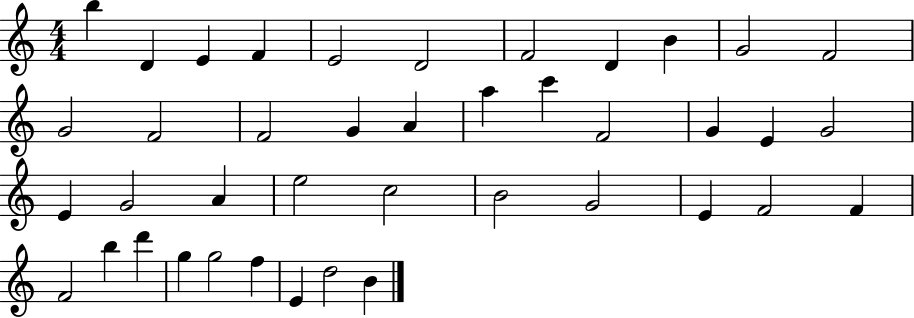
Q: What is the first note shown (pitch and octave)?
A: B5